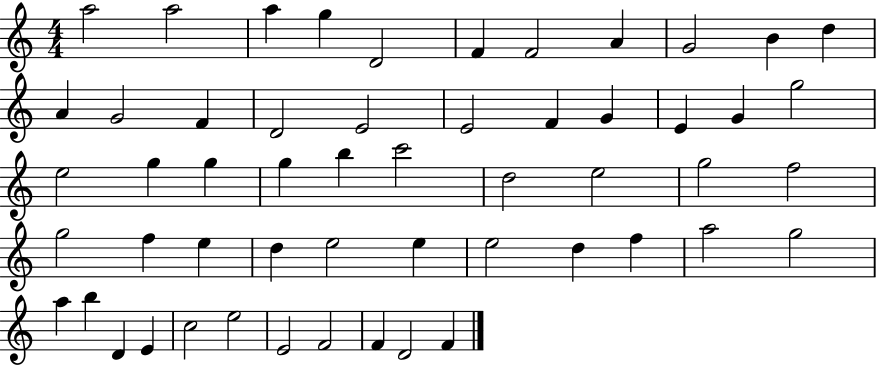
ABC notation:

X:1
T:
M:4/4
L:1/8
K:C
a4 a4 | a2 g2 D4 | F2 F4 A2 | G4 B2 d2 |
A2 G4 F2 | D4 E4 | E4 F2 G2 | E2 G2 g4 |
e4 g2 g2 | g2 b2 c'4 | d4 e4 | g4 f4 |
g4 f2 e2 | d2 e4 e2 | e4 d2 f2 | a4 g4 |
a2 b2 D2 E2 | c4 e4 | E4 F4 | F2 D4 F2 |]